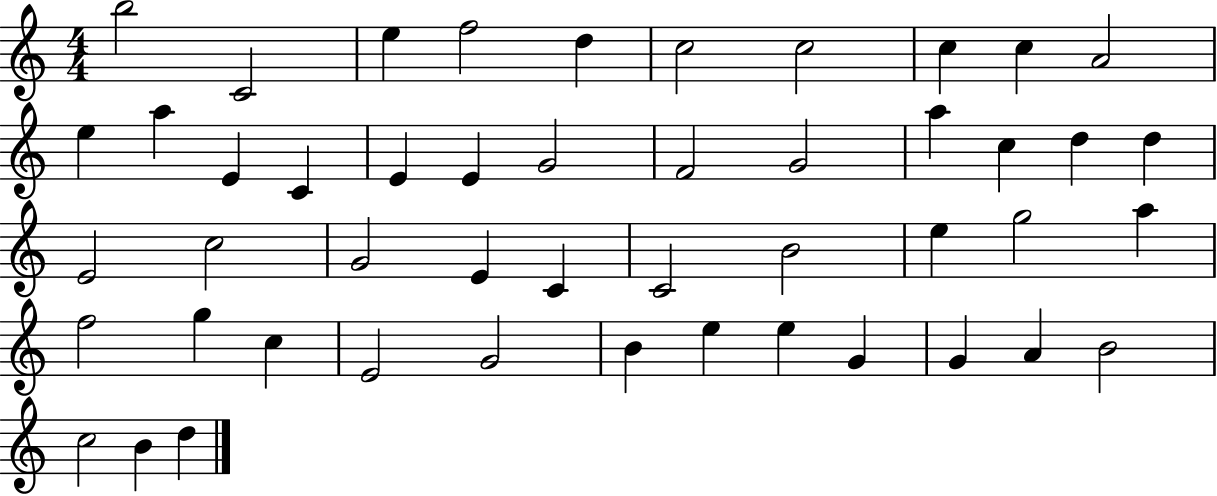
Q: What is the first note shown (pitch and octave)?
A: B5